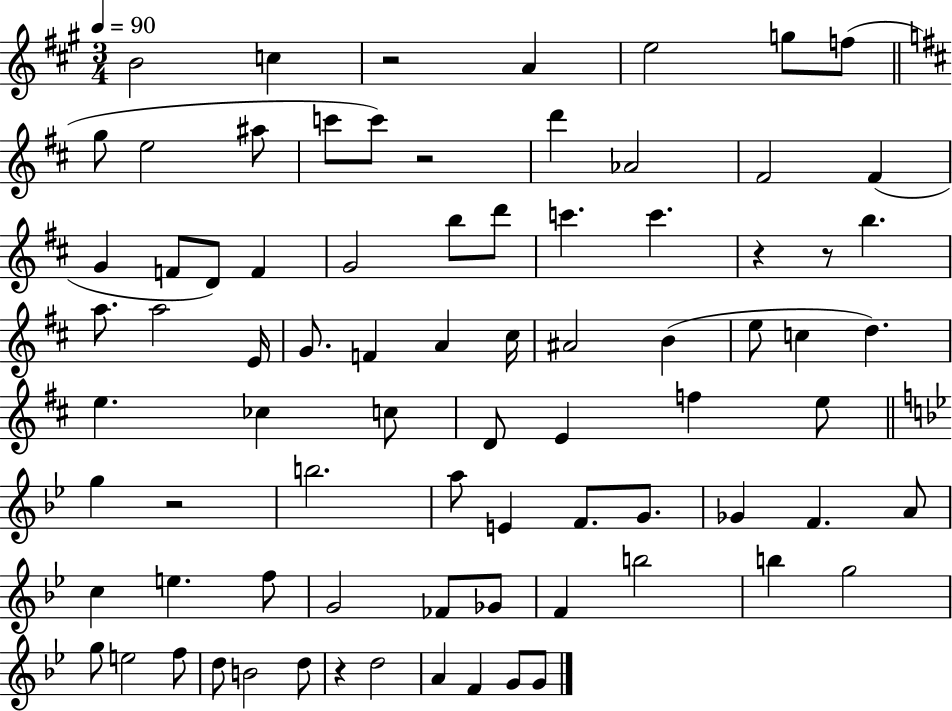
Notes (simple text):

B4/h C5/q R/h A4/q E5/h G5/e F5/e G5/e E5/h A#5/e C6/e C6/e R/h D6/q Ab4/h F#4/h F#4/q G4/q F4/e D4/e F4/q G4/h B5/e D6/e C6/q. C6/q. R/q R/e B5/q. A5/e. A5/h E4/s G4/e. F4/q A4/q C#5/s A#4/h B4/q E5/e C5/q D5/q. E5/q. Cb5/q C5/e D4/e E4/q F5/q E5/e G5/q R/h B5/h. A5/e E4/q F4/e. G4/e. Gb4/q F4/q. A4/e C5/q E5/q. F5/e G4/h Fb4/e Gb4/e F4/q B5/h B5/q G5/h G5/e E5/h F5/e D5/e B4/h D5/e R/q D5/h A4/q F4/q G4/e G4/e